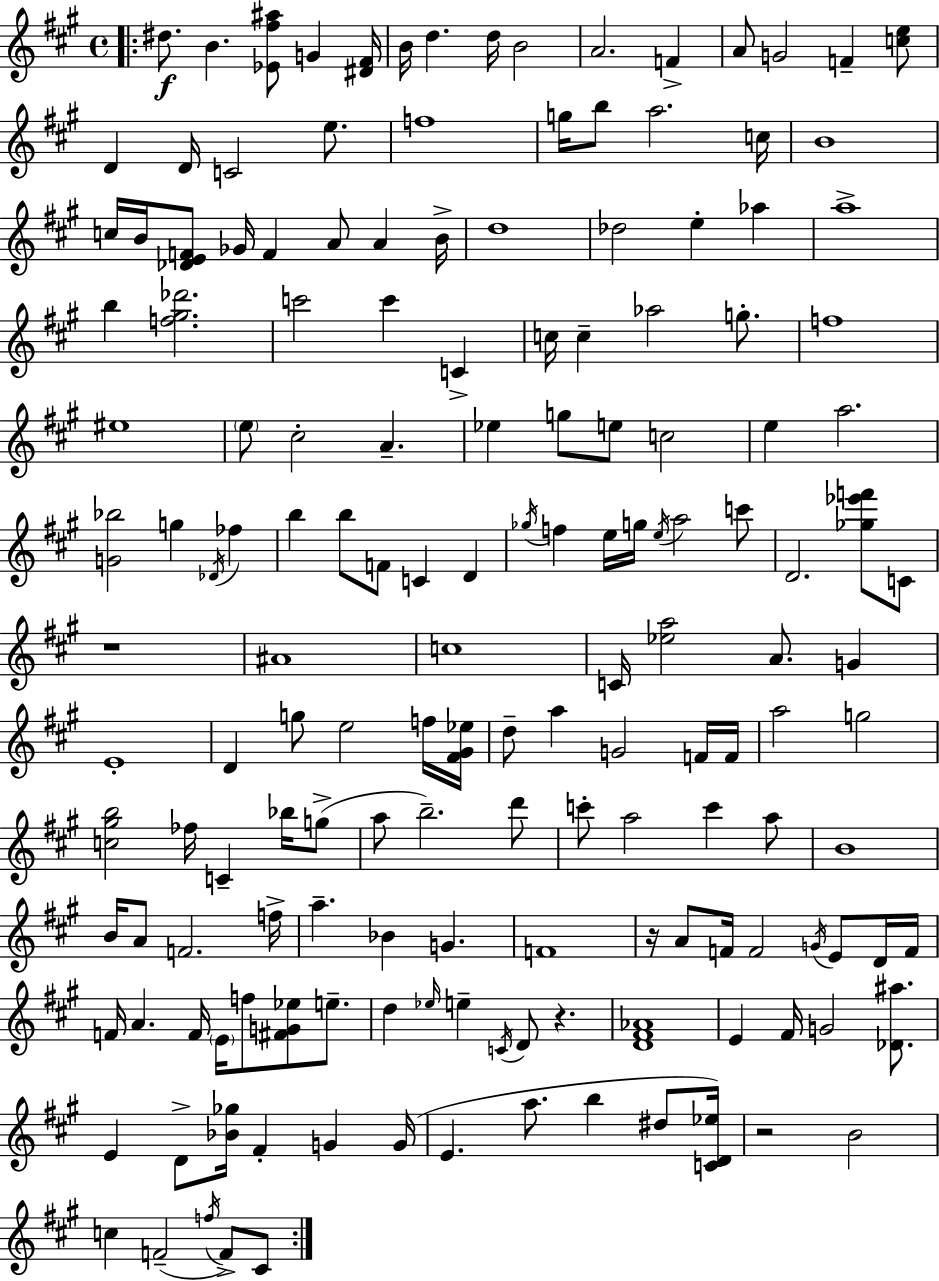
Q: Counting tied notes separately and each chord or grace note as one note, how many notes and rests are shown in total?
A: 162